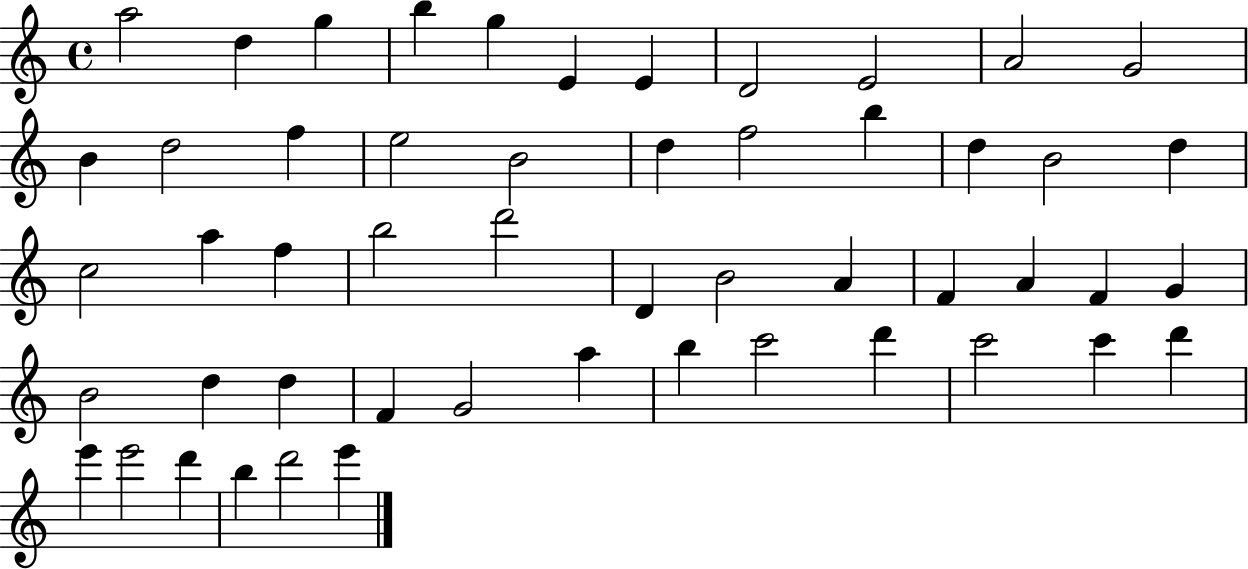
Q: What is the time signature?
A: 4/4